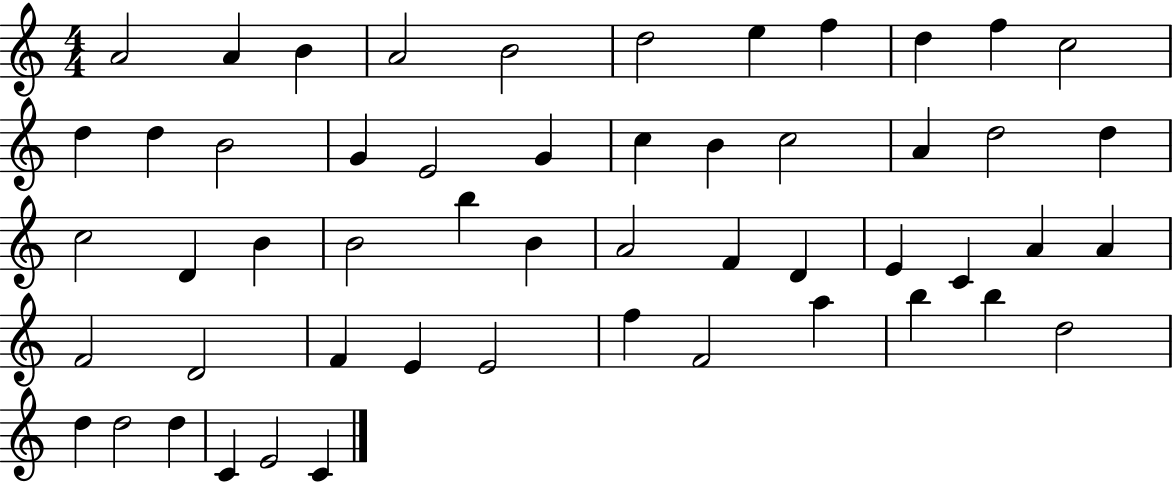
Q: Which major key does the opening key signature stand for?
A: C major